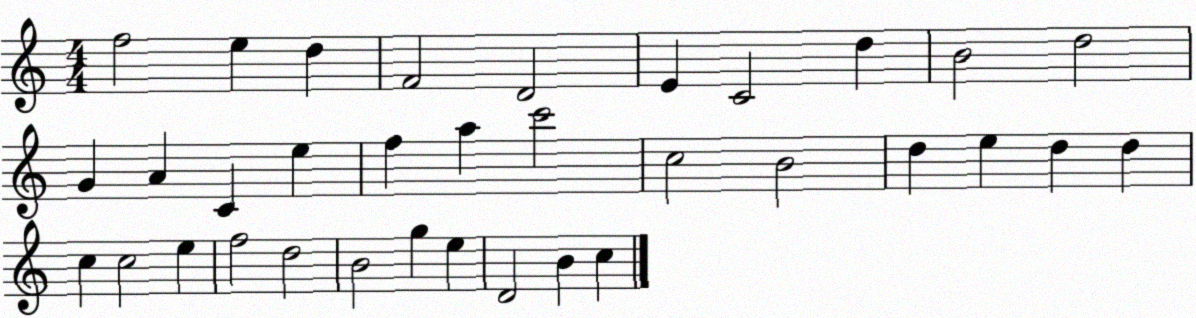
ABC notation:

X:1
T:
M:4/4
L:1/8
K:C
f4 e2 d2 | F4 D4 | E2 C4 d2 | B4 d4 |
G2 A2 C2 e2 | f2 a2 c'4 | c4 B4 | d2 e2 d2 d2 |
c2 c4 e2 | f4 d4 | B4 g2 e2 | D4 B2 c2 |]